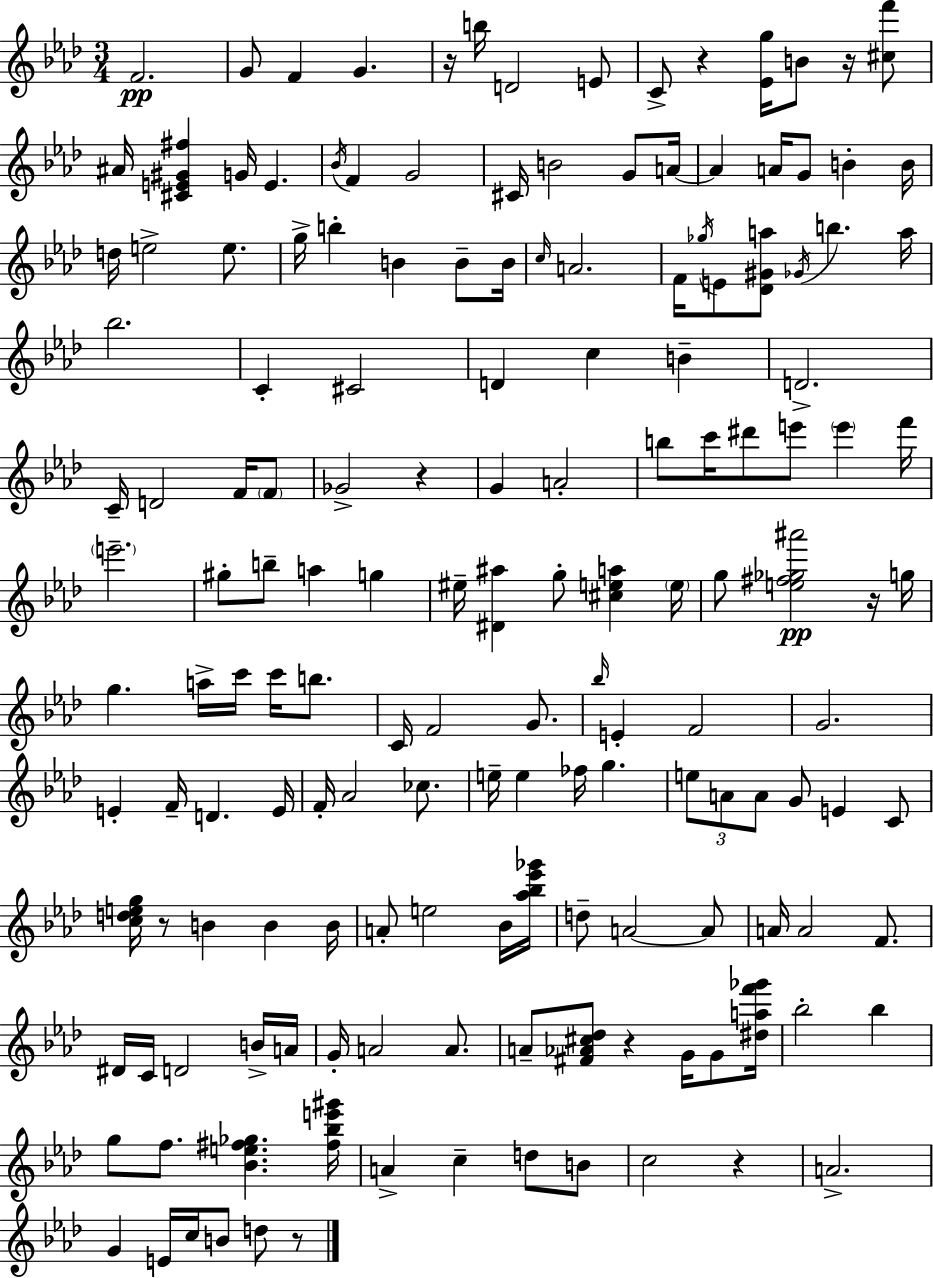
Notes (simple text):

F4/h. G4/e F4/q G4/q. R/s B5/s D4/h E4/e C4/e R/q [Eb4,G5]/s B4/e R/s [C#5,F6]/e A#4/s [C#4,E4,G#4,F#5]/q G4/s E4/q. {Bb4/s} F4/q G4/h C#4/s B4/h G4/e A4/s A4/q A4/s G4/e B4/q B4/s D5/s E5/h E5/e. G5/s B5/q B4/q B4/e B4/s {C5/s} A4/h. F4/s {Gb5/s} E4/e [Db4,G#4,A5]/e {Gb4/s} B5/q. A5/s Bb5/h. C4/q C#4/h D4/q C5/q B4/q D4/h. C4/s D4/h F4/s F4/e Gb4/h R/q G4/q A4/h B5/e C6/s D#6/e E6/e E6/q F6/s E6/h. G#5/e B5/e A5/q G5/q E#5/s [D#4,A#5]/q G5/e [C#5,E5,A5]/q E5/s G5/e [E5,F#5,Gb5,A#6]/h R/s G5/s G5/q. A5/s C6/s C6/s B5/e. C4/s F4/h G4/e. {Bb5/s} E4/q F4/h G4/h. E4/q F4/s D4/q. E4/s F4/s Ab4/h Cb5/e. E5/s E5/q Fb5/s G5/q. 3(E5/e A4/e A4/e) G4/e E4/q C4/e [C5,D5,E5,G5]/s R/e B4/q B4/q B4/s A4/e E5/h Bb4/s [Ab5,Bb5,Eb6,Gb6]/s D5/e A4/h A4/e A4/s A4/h F4/e. D#4/s C4/s D4/h B4/s A4/s G4/s A4/h A4/e. A4/e [F#4,Ab4,C#5,Db5]/e R/q G4/s G4/e [D#5,A5,F6,Gb6]/s Bb5/h Bb5/q G5/e F5/e. [Bb4,E5,F#5,Gb5]/q. [F#5,Bb5,E6,G#6]/s A4/q C5/q D5/e B4/e C5/h R/q A4/h. G4/q E4/s C5/s B4/e D5/e R/e